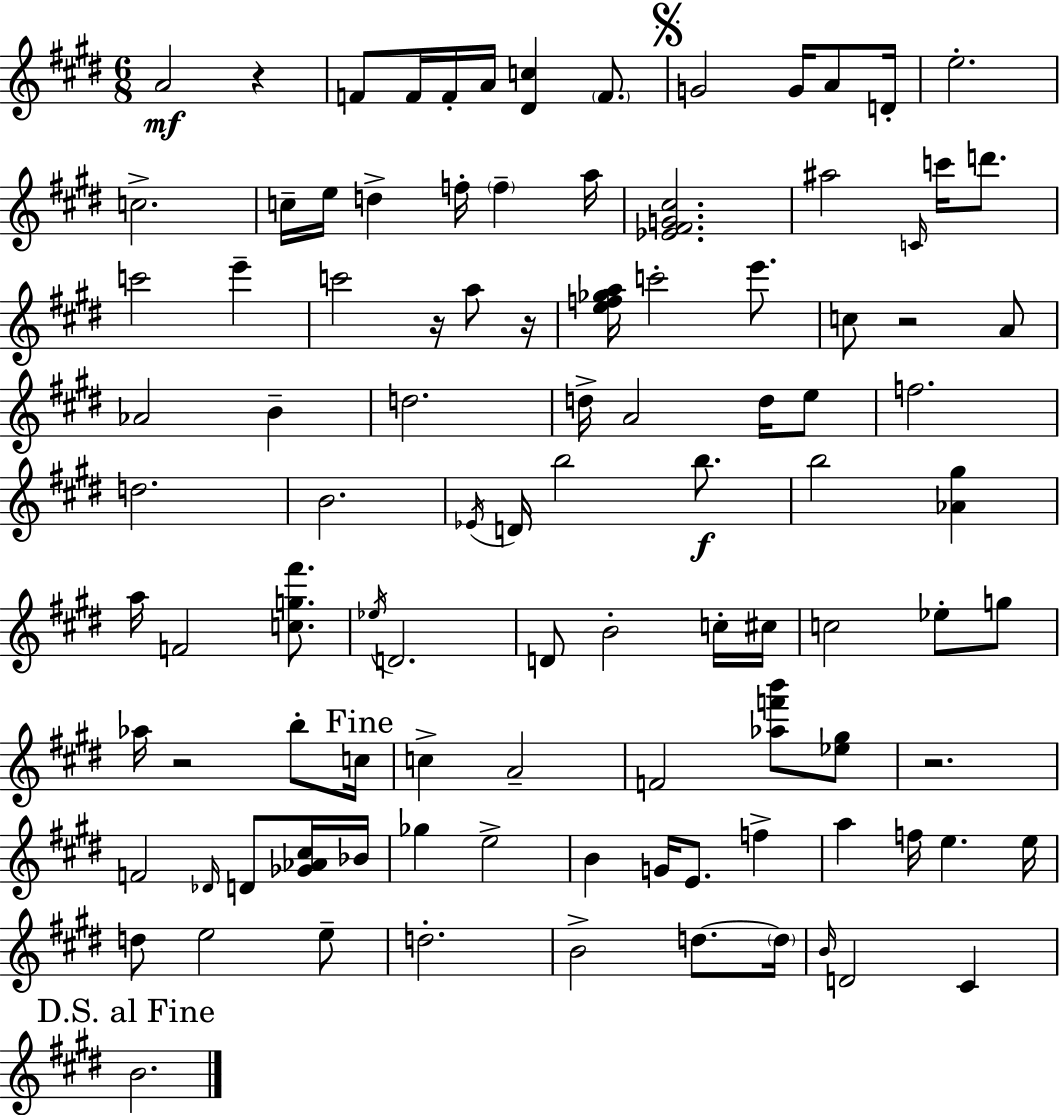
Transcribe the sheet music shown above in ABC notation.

X:1
T:
M:6/8
L:1/8
K:E
!mf!A4 z2 | =F =F/2 .=F/2 A/2 [D=c]2 =F3/2 !segno!| =G4 =G/2 A .=D/2 | .e6 |
!accent!=c6 | !tenuto!=c/2 e/2 !accent!=d2 .=f/2 !tenuto!=f2 a/2 | [_EF=Gc]6 | ^a4 {=C/2} =c'/2 =d'3/2 |
=c'4 !tenuto!e'2 | =c'4 z/2 a z/2 | [e=f_ga]/2 .=c'4 e'3/2 | =c z4 A |
_A4 !tenuto!B2 | =d6 | !accent!=d/2 A4 =d/2 e | =f6 |
=d6 | B6 | {/_E/2} =D/2 b4 !f!b3/2 | b4 [_Ag]2 |
a/2 =F4 [=c=g^f']3/2 | {/_e/2} =D6 | =D .B4 .=c/2 ^c/2 | =c4 ._e =g |
_a/2 z4 .b =c/2 "^Fine"| !accent!=c2 !tenuto!A4 | =F4 [_a=f'b'] [_eg] | z6 |
=F4 {_D/2} =D [_G_Ac]/2 _B/2 | _g2 !accent!e4 | B2 =G/2 E3/2 !accent!=f2 | a2 =f/2 e3 e/2 |
=d e4 !tenuto!e | .=d6 | !accent!B4 =d3/2- =d/2 | {B/2} =D4 C2 |
B6 "^D.S. al Fine"|]